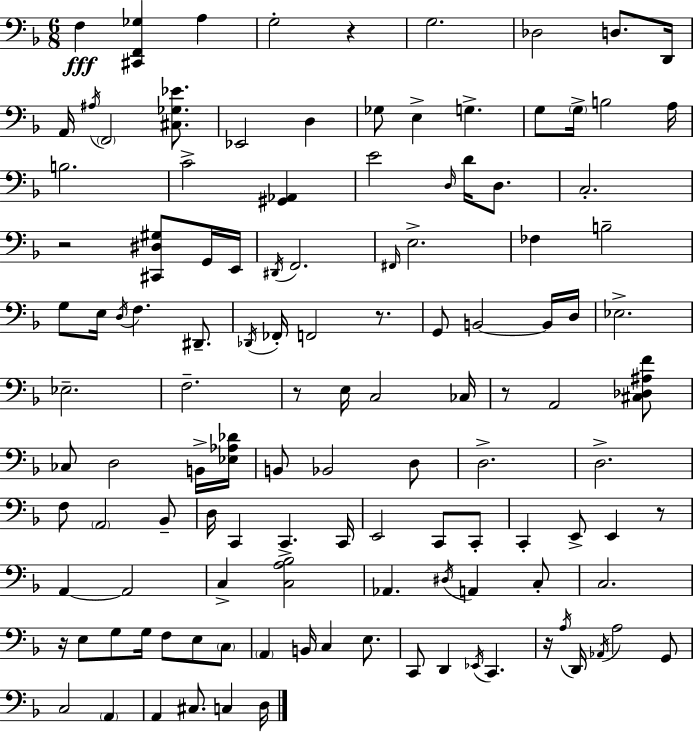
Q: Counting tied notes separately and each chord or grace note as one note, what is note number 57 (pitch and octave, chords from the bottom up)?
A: A2